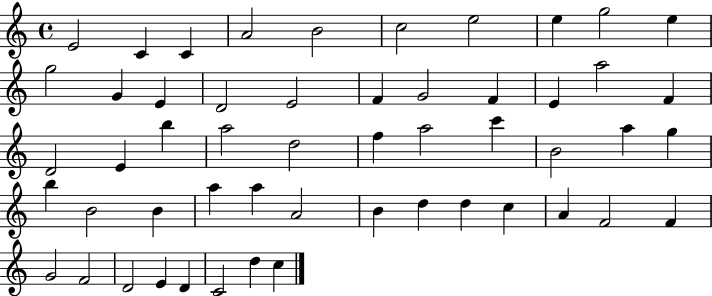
{
  \clef treble
  \time 4/4
  \defaultTimeSignature
  \key c \major
  e'2 c'4 c'4 | a'2 b'2 | c''2 e''2 | e''4 g''2 e''4 | \break g''2 g'4 e'4 | d'2 e'2 | f'4 g'2 f'4 | e'4 a''2 f'4 | \break d'2 e'4 b''4 | a''2 d''2 | f''4 a''2 c'''4 | b'2 a''4 g''4 | \break b''4 b'2 b'4 | a''4 a''4 a'2 | b'4 d''4 d''4 c''4 | a'4 f'2 f'4 | \break g'2 f'2 | d'2 e'4 d'4 | c'2 d''4 c''4 | \bar "|."
}